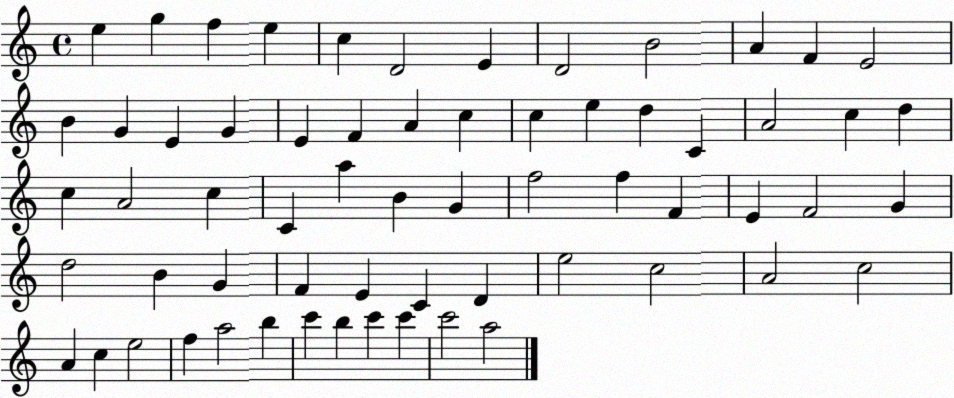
X:1
T:
M:C
L:1/8
K:C
e2 g2 f2 e2 | c2 D4 E2 | D4 B4 | A2 F2 E4 |
B2 G2 E2 G2 | E2 F2 A2 c2 | c2 e2 d2 C2 | A4 c2 d2 |
c2 A4 c2 | C2 a2 B2 G2 | f4 f2 F2 | E2 F4 G2 |
d4 B2 G2 | F2 E2 C2 D2 | e4 c4 | A4 c4 |
A2 c2 e4 | f2 a4 b2 | c'2 b2 c'2 c'2 | c'4 a4 |]